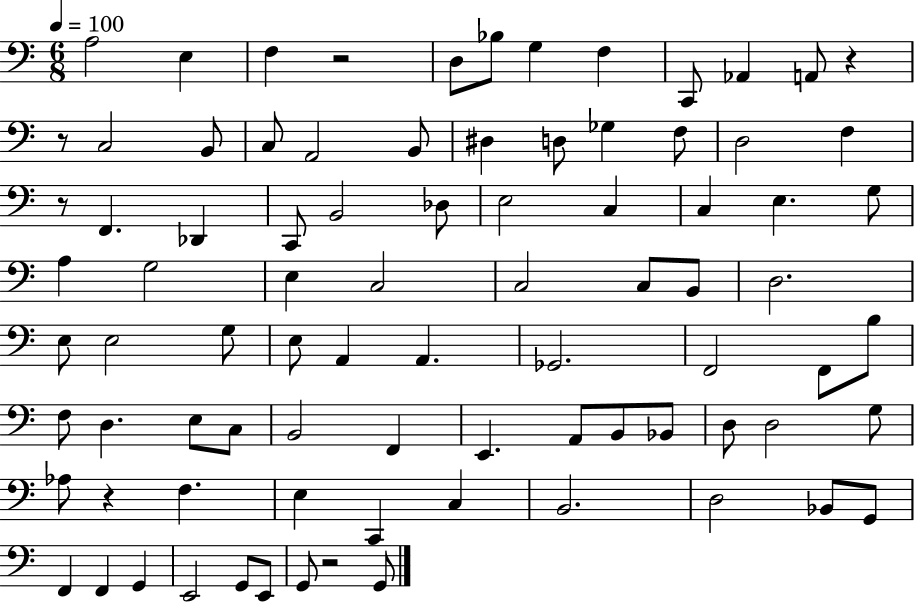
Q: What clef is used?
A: bass